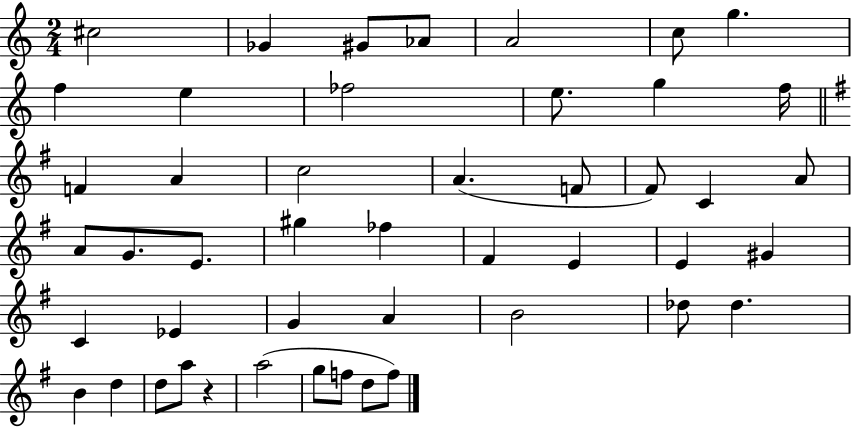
{
  \clef treble
  \numericTimeSignature
  \time 2/4
  \key c \major
  cis''2 | ges'4 gis'8 aes'8 | a'2 | c''8 g''4. | \break f''4 e''4 | fes''2 | e''8. g''4 f''16 | \bar "||" \break \key e \minor f'4 a'4 | c''2 | a'4.( f'8 | fis'8) c'4 a'8 | \break a'8 g'8. e'8. | gis''4 fes''4 | fis'4 e'4 | e'4 gis'4 | \break c'4 ees'4 | g'4 a'4 | b'2 | des''8 des''4. | \break b'4 d''4 | d''8 a''8 r4 | a''2( | g''8 f''8 d''8 f''8) | \break \bar "|."
}